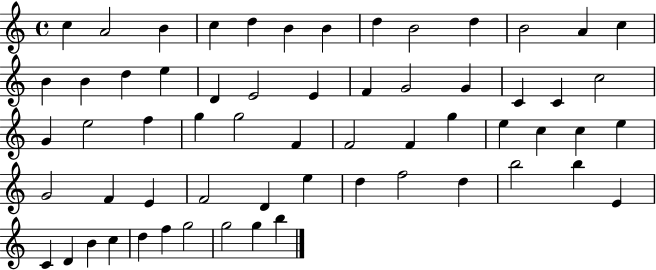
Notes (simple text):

C5/q A4/h B4/q C5/q D5/q B4/q B4/q D5/q B4/h D5/q B4/h A4/q C5/q B4/q B4/q D5/q E5/q D4/q E4/h E4/q F4/q G4/h G4/q C4/q C4/q C5/h G4/q E5/h F5/q G5/q G5/h F4/q F4/h F4/q G5/q E5/q C5/q C5/q E5/q G4/h F4/q E4/q F4/h D4/q E5/q D5/q F5/h D5/q B5/h B5/q E4/q C4/q D4/q B4/q C5/q D5/q F5/q G5/h G5/h G5/q B5/q